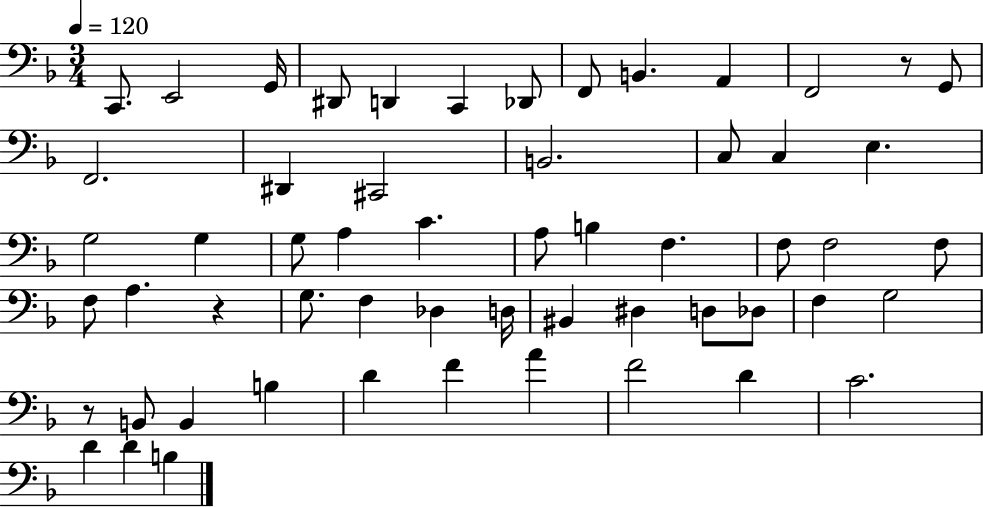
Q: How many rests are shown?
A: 3